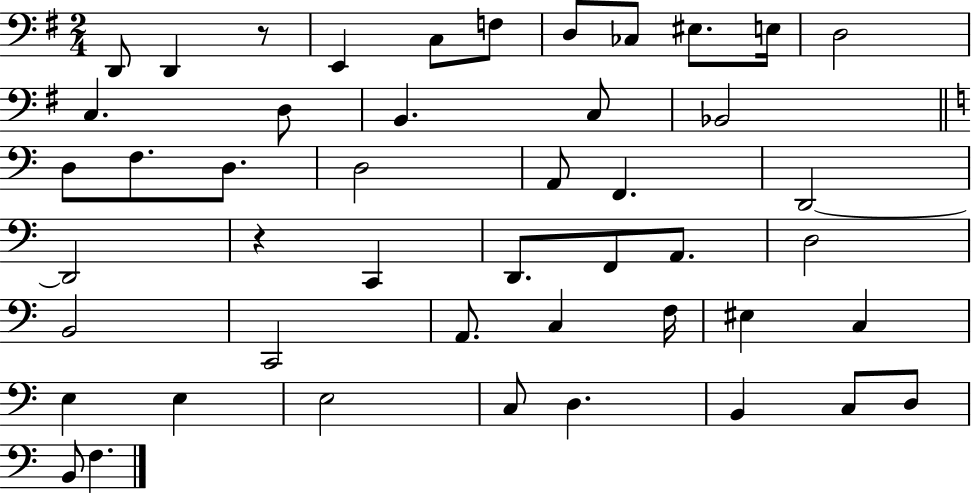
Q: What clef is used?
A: bass